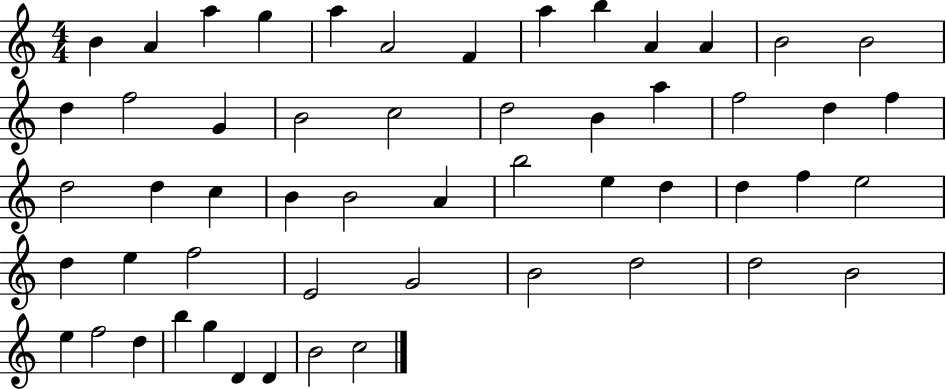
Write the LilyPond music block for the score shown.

{
  \clef treble
  \numericTimeSignature
  \time 4/4
  \key c \major
  b'4 a'4 a''4 g''4 | a''4 a'2 f'4 | a''4 b''4 a'4 a'4 | b'2 b'2 | \break d''4 f''2 g'4 | b'2 c''2 | d''2 b'4 a''4 | f''2 d''4 f''4 | \break d''2 d''4 c''4 | b'4 b'2 a'4 | b''2 e''4 d''4 | d''4 f''4 e''2 | \break d''4 e''4 f''2 | e'2 g'2 | b'2 d''2 | d''2 b'2 | \break e''4 f''2 d''4 | b''4 g''4 d'4 d'4 | b'2 c''2 | \bar "|."
}